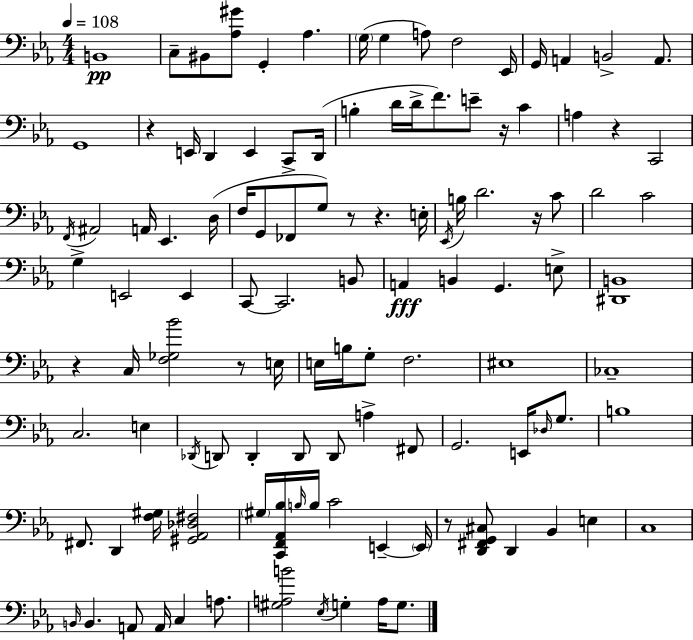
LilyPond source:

{
  \clef bass
  \numericTimeSignature
  \time 4/4
  \key ees \major
  \tempo 4 = 108
  b,1\pp | c8-- bis,8 <aes gis'>8 g,4-. aes4. | \parenthesize g16( g4 a8) f2 ees,16 | g,16 a,4 b,2-> a,8. | \break g,1 | r4 e,16 d,4 e,4 c,8-> d,16( | b4-. d'16 d'16-> f'8.) e'8-- r16 c'4 | a4 r4 c,2 | \break \acciaccatura { f,16 } ais,2 a,16 ees,4. d16( | f16 g,8 fes,8 g8) r8 r4. e16-. | \acciaccatura { ees,16 } b16 d'2. r16 c'8 | d'2 c'2 | \break g4-> e,2 e,4 | c,8~ c,2. b,8 | a,4\fff b,4 g,4. e8-> | <dis, b,>1 | \break r4 c16 <f ges bes'>2 r8 e16 | e16 b16 g8-. f2. | eis1 | ces1-- | \break c2. e4 | \acciaccatura { des,16 } d,8 d,4-. d,8 d,8 a4-> fis,8 | g,2. e,16 \grace { des16 } g8. | b1 | \break fis,8. d,4 <f gis>16 <gis, aes, des fis>2 | \parenthesize gis16 <c, f, aes, bes>16 \grace { b16 } b16 c'2 e,4--~ \parenthesize e,16 | r8 <d, fis, g, cis>8 d,4 bes,4 e4 | c1 | \break \grace { b,16 } b,4. a,8 a,16 c4 a8. | <gis a b'>2 \acciaccatura { ees16 } g4-. a16 g8. | \bar "|."
}